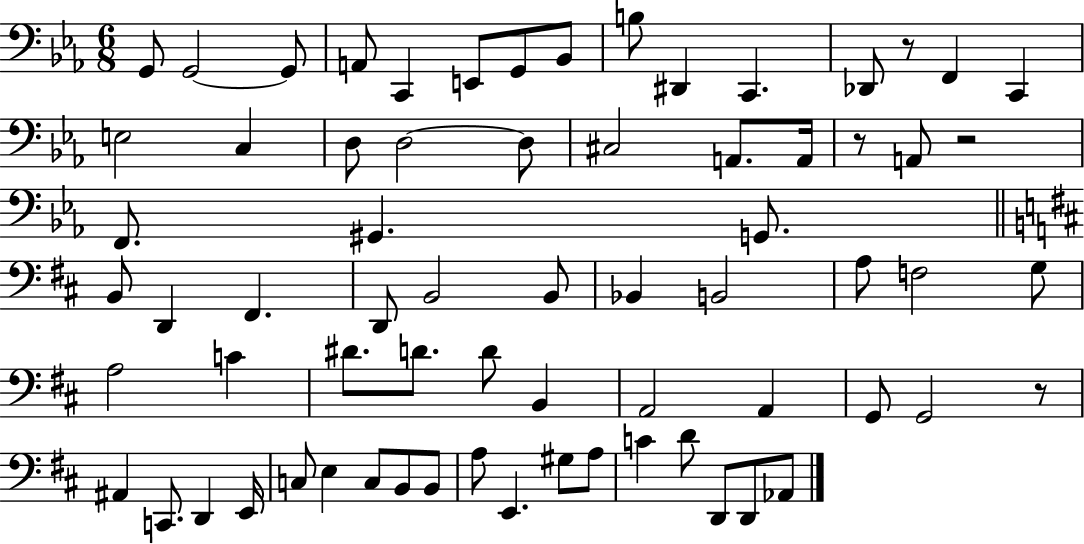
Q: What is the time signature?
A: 6/8